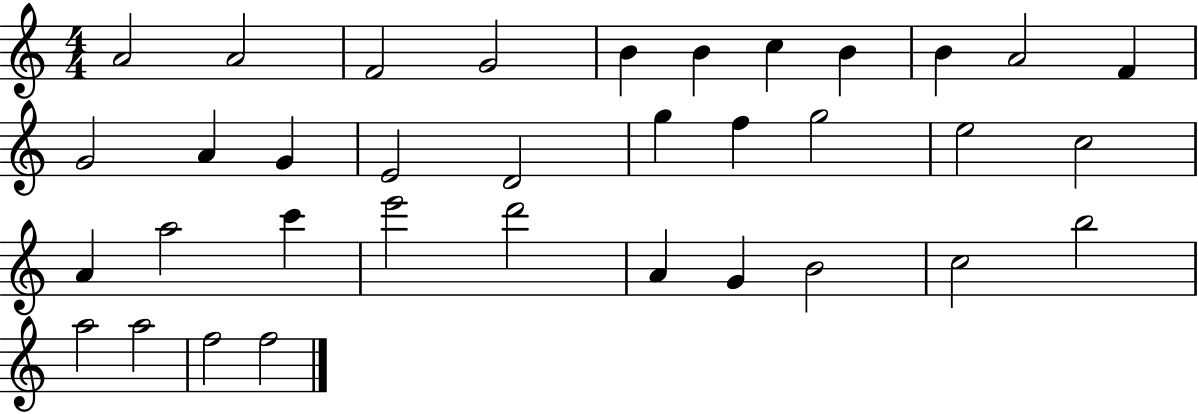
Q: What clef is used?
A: treble